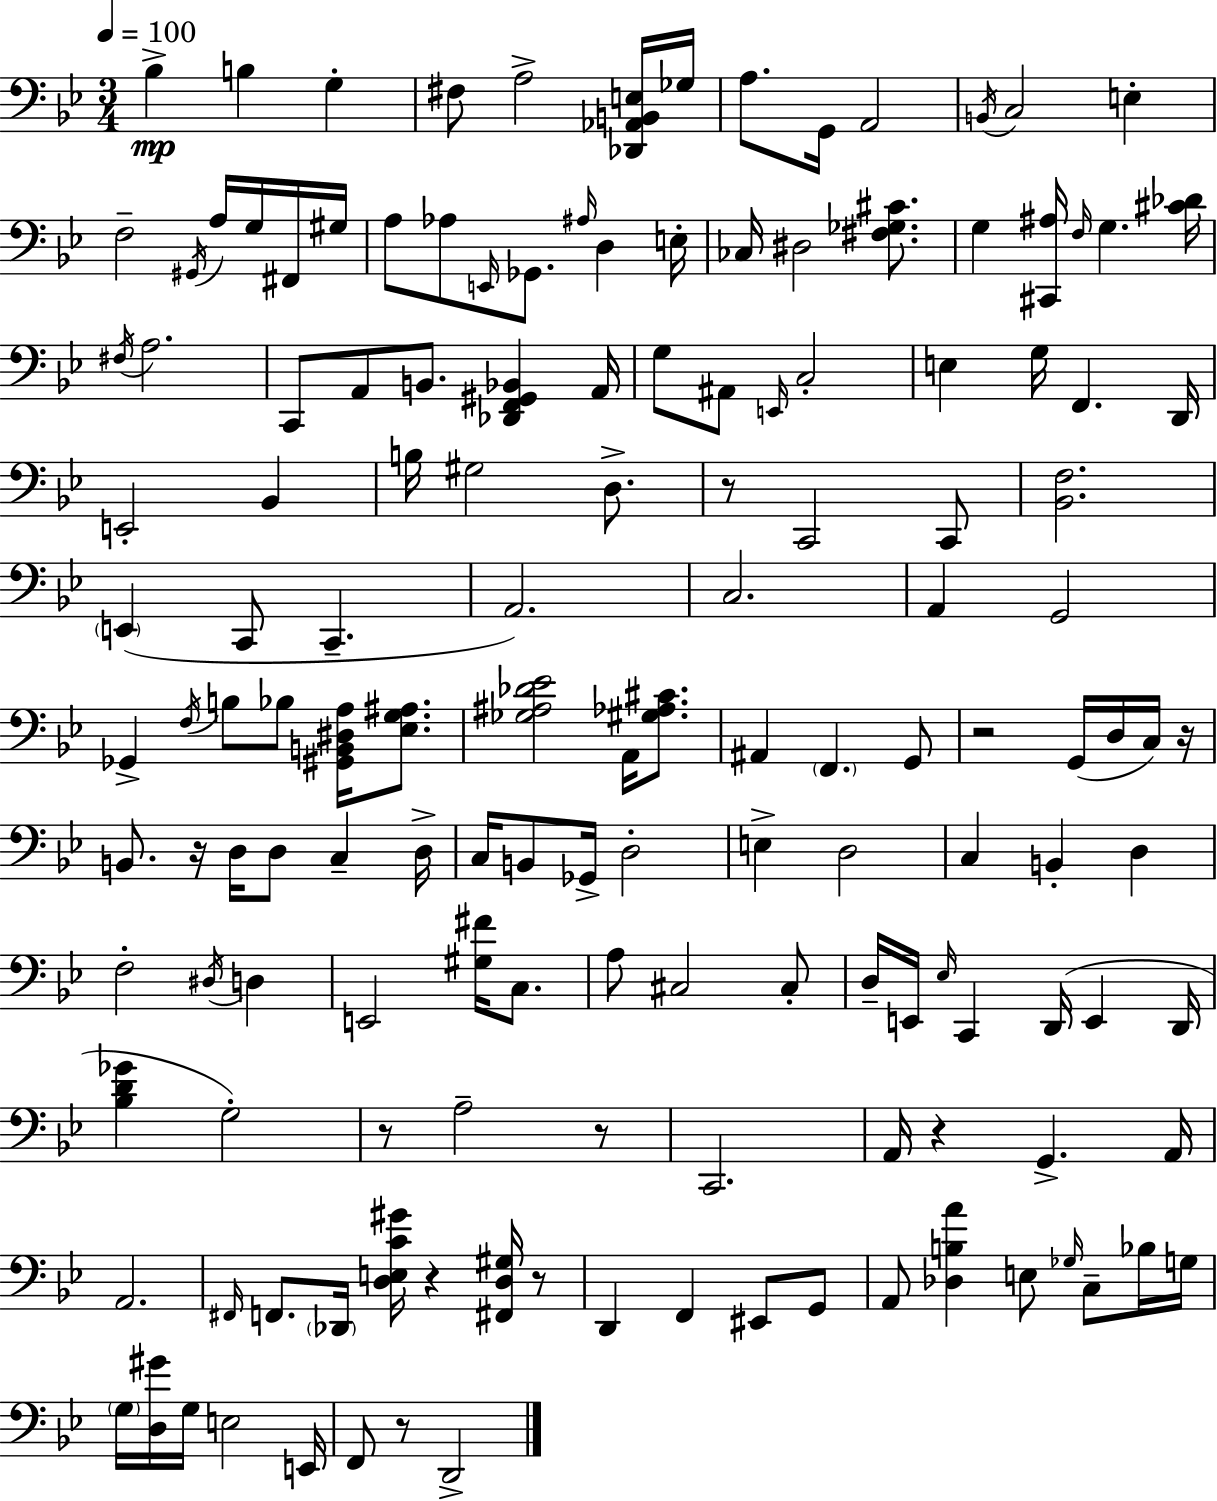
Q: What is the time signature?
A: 3/4